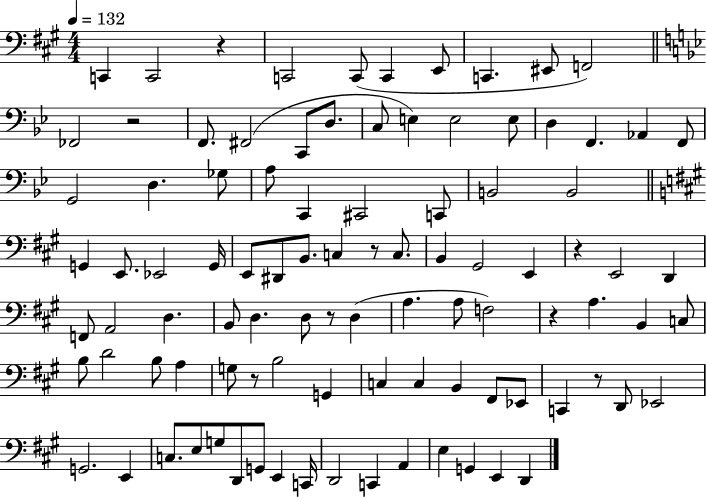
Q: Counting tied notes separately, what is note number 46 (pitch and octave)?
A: F2